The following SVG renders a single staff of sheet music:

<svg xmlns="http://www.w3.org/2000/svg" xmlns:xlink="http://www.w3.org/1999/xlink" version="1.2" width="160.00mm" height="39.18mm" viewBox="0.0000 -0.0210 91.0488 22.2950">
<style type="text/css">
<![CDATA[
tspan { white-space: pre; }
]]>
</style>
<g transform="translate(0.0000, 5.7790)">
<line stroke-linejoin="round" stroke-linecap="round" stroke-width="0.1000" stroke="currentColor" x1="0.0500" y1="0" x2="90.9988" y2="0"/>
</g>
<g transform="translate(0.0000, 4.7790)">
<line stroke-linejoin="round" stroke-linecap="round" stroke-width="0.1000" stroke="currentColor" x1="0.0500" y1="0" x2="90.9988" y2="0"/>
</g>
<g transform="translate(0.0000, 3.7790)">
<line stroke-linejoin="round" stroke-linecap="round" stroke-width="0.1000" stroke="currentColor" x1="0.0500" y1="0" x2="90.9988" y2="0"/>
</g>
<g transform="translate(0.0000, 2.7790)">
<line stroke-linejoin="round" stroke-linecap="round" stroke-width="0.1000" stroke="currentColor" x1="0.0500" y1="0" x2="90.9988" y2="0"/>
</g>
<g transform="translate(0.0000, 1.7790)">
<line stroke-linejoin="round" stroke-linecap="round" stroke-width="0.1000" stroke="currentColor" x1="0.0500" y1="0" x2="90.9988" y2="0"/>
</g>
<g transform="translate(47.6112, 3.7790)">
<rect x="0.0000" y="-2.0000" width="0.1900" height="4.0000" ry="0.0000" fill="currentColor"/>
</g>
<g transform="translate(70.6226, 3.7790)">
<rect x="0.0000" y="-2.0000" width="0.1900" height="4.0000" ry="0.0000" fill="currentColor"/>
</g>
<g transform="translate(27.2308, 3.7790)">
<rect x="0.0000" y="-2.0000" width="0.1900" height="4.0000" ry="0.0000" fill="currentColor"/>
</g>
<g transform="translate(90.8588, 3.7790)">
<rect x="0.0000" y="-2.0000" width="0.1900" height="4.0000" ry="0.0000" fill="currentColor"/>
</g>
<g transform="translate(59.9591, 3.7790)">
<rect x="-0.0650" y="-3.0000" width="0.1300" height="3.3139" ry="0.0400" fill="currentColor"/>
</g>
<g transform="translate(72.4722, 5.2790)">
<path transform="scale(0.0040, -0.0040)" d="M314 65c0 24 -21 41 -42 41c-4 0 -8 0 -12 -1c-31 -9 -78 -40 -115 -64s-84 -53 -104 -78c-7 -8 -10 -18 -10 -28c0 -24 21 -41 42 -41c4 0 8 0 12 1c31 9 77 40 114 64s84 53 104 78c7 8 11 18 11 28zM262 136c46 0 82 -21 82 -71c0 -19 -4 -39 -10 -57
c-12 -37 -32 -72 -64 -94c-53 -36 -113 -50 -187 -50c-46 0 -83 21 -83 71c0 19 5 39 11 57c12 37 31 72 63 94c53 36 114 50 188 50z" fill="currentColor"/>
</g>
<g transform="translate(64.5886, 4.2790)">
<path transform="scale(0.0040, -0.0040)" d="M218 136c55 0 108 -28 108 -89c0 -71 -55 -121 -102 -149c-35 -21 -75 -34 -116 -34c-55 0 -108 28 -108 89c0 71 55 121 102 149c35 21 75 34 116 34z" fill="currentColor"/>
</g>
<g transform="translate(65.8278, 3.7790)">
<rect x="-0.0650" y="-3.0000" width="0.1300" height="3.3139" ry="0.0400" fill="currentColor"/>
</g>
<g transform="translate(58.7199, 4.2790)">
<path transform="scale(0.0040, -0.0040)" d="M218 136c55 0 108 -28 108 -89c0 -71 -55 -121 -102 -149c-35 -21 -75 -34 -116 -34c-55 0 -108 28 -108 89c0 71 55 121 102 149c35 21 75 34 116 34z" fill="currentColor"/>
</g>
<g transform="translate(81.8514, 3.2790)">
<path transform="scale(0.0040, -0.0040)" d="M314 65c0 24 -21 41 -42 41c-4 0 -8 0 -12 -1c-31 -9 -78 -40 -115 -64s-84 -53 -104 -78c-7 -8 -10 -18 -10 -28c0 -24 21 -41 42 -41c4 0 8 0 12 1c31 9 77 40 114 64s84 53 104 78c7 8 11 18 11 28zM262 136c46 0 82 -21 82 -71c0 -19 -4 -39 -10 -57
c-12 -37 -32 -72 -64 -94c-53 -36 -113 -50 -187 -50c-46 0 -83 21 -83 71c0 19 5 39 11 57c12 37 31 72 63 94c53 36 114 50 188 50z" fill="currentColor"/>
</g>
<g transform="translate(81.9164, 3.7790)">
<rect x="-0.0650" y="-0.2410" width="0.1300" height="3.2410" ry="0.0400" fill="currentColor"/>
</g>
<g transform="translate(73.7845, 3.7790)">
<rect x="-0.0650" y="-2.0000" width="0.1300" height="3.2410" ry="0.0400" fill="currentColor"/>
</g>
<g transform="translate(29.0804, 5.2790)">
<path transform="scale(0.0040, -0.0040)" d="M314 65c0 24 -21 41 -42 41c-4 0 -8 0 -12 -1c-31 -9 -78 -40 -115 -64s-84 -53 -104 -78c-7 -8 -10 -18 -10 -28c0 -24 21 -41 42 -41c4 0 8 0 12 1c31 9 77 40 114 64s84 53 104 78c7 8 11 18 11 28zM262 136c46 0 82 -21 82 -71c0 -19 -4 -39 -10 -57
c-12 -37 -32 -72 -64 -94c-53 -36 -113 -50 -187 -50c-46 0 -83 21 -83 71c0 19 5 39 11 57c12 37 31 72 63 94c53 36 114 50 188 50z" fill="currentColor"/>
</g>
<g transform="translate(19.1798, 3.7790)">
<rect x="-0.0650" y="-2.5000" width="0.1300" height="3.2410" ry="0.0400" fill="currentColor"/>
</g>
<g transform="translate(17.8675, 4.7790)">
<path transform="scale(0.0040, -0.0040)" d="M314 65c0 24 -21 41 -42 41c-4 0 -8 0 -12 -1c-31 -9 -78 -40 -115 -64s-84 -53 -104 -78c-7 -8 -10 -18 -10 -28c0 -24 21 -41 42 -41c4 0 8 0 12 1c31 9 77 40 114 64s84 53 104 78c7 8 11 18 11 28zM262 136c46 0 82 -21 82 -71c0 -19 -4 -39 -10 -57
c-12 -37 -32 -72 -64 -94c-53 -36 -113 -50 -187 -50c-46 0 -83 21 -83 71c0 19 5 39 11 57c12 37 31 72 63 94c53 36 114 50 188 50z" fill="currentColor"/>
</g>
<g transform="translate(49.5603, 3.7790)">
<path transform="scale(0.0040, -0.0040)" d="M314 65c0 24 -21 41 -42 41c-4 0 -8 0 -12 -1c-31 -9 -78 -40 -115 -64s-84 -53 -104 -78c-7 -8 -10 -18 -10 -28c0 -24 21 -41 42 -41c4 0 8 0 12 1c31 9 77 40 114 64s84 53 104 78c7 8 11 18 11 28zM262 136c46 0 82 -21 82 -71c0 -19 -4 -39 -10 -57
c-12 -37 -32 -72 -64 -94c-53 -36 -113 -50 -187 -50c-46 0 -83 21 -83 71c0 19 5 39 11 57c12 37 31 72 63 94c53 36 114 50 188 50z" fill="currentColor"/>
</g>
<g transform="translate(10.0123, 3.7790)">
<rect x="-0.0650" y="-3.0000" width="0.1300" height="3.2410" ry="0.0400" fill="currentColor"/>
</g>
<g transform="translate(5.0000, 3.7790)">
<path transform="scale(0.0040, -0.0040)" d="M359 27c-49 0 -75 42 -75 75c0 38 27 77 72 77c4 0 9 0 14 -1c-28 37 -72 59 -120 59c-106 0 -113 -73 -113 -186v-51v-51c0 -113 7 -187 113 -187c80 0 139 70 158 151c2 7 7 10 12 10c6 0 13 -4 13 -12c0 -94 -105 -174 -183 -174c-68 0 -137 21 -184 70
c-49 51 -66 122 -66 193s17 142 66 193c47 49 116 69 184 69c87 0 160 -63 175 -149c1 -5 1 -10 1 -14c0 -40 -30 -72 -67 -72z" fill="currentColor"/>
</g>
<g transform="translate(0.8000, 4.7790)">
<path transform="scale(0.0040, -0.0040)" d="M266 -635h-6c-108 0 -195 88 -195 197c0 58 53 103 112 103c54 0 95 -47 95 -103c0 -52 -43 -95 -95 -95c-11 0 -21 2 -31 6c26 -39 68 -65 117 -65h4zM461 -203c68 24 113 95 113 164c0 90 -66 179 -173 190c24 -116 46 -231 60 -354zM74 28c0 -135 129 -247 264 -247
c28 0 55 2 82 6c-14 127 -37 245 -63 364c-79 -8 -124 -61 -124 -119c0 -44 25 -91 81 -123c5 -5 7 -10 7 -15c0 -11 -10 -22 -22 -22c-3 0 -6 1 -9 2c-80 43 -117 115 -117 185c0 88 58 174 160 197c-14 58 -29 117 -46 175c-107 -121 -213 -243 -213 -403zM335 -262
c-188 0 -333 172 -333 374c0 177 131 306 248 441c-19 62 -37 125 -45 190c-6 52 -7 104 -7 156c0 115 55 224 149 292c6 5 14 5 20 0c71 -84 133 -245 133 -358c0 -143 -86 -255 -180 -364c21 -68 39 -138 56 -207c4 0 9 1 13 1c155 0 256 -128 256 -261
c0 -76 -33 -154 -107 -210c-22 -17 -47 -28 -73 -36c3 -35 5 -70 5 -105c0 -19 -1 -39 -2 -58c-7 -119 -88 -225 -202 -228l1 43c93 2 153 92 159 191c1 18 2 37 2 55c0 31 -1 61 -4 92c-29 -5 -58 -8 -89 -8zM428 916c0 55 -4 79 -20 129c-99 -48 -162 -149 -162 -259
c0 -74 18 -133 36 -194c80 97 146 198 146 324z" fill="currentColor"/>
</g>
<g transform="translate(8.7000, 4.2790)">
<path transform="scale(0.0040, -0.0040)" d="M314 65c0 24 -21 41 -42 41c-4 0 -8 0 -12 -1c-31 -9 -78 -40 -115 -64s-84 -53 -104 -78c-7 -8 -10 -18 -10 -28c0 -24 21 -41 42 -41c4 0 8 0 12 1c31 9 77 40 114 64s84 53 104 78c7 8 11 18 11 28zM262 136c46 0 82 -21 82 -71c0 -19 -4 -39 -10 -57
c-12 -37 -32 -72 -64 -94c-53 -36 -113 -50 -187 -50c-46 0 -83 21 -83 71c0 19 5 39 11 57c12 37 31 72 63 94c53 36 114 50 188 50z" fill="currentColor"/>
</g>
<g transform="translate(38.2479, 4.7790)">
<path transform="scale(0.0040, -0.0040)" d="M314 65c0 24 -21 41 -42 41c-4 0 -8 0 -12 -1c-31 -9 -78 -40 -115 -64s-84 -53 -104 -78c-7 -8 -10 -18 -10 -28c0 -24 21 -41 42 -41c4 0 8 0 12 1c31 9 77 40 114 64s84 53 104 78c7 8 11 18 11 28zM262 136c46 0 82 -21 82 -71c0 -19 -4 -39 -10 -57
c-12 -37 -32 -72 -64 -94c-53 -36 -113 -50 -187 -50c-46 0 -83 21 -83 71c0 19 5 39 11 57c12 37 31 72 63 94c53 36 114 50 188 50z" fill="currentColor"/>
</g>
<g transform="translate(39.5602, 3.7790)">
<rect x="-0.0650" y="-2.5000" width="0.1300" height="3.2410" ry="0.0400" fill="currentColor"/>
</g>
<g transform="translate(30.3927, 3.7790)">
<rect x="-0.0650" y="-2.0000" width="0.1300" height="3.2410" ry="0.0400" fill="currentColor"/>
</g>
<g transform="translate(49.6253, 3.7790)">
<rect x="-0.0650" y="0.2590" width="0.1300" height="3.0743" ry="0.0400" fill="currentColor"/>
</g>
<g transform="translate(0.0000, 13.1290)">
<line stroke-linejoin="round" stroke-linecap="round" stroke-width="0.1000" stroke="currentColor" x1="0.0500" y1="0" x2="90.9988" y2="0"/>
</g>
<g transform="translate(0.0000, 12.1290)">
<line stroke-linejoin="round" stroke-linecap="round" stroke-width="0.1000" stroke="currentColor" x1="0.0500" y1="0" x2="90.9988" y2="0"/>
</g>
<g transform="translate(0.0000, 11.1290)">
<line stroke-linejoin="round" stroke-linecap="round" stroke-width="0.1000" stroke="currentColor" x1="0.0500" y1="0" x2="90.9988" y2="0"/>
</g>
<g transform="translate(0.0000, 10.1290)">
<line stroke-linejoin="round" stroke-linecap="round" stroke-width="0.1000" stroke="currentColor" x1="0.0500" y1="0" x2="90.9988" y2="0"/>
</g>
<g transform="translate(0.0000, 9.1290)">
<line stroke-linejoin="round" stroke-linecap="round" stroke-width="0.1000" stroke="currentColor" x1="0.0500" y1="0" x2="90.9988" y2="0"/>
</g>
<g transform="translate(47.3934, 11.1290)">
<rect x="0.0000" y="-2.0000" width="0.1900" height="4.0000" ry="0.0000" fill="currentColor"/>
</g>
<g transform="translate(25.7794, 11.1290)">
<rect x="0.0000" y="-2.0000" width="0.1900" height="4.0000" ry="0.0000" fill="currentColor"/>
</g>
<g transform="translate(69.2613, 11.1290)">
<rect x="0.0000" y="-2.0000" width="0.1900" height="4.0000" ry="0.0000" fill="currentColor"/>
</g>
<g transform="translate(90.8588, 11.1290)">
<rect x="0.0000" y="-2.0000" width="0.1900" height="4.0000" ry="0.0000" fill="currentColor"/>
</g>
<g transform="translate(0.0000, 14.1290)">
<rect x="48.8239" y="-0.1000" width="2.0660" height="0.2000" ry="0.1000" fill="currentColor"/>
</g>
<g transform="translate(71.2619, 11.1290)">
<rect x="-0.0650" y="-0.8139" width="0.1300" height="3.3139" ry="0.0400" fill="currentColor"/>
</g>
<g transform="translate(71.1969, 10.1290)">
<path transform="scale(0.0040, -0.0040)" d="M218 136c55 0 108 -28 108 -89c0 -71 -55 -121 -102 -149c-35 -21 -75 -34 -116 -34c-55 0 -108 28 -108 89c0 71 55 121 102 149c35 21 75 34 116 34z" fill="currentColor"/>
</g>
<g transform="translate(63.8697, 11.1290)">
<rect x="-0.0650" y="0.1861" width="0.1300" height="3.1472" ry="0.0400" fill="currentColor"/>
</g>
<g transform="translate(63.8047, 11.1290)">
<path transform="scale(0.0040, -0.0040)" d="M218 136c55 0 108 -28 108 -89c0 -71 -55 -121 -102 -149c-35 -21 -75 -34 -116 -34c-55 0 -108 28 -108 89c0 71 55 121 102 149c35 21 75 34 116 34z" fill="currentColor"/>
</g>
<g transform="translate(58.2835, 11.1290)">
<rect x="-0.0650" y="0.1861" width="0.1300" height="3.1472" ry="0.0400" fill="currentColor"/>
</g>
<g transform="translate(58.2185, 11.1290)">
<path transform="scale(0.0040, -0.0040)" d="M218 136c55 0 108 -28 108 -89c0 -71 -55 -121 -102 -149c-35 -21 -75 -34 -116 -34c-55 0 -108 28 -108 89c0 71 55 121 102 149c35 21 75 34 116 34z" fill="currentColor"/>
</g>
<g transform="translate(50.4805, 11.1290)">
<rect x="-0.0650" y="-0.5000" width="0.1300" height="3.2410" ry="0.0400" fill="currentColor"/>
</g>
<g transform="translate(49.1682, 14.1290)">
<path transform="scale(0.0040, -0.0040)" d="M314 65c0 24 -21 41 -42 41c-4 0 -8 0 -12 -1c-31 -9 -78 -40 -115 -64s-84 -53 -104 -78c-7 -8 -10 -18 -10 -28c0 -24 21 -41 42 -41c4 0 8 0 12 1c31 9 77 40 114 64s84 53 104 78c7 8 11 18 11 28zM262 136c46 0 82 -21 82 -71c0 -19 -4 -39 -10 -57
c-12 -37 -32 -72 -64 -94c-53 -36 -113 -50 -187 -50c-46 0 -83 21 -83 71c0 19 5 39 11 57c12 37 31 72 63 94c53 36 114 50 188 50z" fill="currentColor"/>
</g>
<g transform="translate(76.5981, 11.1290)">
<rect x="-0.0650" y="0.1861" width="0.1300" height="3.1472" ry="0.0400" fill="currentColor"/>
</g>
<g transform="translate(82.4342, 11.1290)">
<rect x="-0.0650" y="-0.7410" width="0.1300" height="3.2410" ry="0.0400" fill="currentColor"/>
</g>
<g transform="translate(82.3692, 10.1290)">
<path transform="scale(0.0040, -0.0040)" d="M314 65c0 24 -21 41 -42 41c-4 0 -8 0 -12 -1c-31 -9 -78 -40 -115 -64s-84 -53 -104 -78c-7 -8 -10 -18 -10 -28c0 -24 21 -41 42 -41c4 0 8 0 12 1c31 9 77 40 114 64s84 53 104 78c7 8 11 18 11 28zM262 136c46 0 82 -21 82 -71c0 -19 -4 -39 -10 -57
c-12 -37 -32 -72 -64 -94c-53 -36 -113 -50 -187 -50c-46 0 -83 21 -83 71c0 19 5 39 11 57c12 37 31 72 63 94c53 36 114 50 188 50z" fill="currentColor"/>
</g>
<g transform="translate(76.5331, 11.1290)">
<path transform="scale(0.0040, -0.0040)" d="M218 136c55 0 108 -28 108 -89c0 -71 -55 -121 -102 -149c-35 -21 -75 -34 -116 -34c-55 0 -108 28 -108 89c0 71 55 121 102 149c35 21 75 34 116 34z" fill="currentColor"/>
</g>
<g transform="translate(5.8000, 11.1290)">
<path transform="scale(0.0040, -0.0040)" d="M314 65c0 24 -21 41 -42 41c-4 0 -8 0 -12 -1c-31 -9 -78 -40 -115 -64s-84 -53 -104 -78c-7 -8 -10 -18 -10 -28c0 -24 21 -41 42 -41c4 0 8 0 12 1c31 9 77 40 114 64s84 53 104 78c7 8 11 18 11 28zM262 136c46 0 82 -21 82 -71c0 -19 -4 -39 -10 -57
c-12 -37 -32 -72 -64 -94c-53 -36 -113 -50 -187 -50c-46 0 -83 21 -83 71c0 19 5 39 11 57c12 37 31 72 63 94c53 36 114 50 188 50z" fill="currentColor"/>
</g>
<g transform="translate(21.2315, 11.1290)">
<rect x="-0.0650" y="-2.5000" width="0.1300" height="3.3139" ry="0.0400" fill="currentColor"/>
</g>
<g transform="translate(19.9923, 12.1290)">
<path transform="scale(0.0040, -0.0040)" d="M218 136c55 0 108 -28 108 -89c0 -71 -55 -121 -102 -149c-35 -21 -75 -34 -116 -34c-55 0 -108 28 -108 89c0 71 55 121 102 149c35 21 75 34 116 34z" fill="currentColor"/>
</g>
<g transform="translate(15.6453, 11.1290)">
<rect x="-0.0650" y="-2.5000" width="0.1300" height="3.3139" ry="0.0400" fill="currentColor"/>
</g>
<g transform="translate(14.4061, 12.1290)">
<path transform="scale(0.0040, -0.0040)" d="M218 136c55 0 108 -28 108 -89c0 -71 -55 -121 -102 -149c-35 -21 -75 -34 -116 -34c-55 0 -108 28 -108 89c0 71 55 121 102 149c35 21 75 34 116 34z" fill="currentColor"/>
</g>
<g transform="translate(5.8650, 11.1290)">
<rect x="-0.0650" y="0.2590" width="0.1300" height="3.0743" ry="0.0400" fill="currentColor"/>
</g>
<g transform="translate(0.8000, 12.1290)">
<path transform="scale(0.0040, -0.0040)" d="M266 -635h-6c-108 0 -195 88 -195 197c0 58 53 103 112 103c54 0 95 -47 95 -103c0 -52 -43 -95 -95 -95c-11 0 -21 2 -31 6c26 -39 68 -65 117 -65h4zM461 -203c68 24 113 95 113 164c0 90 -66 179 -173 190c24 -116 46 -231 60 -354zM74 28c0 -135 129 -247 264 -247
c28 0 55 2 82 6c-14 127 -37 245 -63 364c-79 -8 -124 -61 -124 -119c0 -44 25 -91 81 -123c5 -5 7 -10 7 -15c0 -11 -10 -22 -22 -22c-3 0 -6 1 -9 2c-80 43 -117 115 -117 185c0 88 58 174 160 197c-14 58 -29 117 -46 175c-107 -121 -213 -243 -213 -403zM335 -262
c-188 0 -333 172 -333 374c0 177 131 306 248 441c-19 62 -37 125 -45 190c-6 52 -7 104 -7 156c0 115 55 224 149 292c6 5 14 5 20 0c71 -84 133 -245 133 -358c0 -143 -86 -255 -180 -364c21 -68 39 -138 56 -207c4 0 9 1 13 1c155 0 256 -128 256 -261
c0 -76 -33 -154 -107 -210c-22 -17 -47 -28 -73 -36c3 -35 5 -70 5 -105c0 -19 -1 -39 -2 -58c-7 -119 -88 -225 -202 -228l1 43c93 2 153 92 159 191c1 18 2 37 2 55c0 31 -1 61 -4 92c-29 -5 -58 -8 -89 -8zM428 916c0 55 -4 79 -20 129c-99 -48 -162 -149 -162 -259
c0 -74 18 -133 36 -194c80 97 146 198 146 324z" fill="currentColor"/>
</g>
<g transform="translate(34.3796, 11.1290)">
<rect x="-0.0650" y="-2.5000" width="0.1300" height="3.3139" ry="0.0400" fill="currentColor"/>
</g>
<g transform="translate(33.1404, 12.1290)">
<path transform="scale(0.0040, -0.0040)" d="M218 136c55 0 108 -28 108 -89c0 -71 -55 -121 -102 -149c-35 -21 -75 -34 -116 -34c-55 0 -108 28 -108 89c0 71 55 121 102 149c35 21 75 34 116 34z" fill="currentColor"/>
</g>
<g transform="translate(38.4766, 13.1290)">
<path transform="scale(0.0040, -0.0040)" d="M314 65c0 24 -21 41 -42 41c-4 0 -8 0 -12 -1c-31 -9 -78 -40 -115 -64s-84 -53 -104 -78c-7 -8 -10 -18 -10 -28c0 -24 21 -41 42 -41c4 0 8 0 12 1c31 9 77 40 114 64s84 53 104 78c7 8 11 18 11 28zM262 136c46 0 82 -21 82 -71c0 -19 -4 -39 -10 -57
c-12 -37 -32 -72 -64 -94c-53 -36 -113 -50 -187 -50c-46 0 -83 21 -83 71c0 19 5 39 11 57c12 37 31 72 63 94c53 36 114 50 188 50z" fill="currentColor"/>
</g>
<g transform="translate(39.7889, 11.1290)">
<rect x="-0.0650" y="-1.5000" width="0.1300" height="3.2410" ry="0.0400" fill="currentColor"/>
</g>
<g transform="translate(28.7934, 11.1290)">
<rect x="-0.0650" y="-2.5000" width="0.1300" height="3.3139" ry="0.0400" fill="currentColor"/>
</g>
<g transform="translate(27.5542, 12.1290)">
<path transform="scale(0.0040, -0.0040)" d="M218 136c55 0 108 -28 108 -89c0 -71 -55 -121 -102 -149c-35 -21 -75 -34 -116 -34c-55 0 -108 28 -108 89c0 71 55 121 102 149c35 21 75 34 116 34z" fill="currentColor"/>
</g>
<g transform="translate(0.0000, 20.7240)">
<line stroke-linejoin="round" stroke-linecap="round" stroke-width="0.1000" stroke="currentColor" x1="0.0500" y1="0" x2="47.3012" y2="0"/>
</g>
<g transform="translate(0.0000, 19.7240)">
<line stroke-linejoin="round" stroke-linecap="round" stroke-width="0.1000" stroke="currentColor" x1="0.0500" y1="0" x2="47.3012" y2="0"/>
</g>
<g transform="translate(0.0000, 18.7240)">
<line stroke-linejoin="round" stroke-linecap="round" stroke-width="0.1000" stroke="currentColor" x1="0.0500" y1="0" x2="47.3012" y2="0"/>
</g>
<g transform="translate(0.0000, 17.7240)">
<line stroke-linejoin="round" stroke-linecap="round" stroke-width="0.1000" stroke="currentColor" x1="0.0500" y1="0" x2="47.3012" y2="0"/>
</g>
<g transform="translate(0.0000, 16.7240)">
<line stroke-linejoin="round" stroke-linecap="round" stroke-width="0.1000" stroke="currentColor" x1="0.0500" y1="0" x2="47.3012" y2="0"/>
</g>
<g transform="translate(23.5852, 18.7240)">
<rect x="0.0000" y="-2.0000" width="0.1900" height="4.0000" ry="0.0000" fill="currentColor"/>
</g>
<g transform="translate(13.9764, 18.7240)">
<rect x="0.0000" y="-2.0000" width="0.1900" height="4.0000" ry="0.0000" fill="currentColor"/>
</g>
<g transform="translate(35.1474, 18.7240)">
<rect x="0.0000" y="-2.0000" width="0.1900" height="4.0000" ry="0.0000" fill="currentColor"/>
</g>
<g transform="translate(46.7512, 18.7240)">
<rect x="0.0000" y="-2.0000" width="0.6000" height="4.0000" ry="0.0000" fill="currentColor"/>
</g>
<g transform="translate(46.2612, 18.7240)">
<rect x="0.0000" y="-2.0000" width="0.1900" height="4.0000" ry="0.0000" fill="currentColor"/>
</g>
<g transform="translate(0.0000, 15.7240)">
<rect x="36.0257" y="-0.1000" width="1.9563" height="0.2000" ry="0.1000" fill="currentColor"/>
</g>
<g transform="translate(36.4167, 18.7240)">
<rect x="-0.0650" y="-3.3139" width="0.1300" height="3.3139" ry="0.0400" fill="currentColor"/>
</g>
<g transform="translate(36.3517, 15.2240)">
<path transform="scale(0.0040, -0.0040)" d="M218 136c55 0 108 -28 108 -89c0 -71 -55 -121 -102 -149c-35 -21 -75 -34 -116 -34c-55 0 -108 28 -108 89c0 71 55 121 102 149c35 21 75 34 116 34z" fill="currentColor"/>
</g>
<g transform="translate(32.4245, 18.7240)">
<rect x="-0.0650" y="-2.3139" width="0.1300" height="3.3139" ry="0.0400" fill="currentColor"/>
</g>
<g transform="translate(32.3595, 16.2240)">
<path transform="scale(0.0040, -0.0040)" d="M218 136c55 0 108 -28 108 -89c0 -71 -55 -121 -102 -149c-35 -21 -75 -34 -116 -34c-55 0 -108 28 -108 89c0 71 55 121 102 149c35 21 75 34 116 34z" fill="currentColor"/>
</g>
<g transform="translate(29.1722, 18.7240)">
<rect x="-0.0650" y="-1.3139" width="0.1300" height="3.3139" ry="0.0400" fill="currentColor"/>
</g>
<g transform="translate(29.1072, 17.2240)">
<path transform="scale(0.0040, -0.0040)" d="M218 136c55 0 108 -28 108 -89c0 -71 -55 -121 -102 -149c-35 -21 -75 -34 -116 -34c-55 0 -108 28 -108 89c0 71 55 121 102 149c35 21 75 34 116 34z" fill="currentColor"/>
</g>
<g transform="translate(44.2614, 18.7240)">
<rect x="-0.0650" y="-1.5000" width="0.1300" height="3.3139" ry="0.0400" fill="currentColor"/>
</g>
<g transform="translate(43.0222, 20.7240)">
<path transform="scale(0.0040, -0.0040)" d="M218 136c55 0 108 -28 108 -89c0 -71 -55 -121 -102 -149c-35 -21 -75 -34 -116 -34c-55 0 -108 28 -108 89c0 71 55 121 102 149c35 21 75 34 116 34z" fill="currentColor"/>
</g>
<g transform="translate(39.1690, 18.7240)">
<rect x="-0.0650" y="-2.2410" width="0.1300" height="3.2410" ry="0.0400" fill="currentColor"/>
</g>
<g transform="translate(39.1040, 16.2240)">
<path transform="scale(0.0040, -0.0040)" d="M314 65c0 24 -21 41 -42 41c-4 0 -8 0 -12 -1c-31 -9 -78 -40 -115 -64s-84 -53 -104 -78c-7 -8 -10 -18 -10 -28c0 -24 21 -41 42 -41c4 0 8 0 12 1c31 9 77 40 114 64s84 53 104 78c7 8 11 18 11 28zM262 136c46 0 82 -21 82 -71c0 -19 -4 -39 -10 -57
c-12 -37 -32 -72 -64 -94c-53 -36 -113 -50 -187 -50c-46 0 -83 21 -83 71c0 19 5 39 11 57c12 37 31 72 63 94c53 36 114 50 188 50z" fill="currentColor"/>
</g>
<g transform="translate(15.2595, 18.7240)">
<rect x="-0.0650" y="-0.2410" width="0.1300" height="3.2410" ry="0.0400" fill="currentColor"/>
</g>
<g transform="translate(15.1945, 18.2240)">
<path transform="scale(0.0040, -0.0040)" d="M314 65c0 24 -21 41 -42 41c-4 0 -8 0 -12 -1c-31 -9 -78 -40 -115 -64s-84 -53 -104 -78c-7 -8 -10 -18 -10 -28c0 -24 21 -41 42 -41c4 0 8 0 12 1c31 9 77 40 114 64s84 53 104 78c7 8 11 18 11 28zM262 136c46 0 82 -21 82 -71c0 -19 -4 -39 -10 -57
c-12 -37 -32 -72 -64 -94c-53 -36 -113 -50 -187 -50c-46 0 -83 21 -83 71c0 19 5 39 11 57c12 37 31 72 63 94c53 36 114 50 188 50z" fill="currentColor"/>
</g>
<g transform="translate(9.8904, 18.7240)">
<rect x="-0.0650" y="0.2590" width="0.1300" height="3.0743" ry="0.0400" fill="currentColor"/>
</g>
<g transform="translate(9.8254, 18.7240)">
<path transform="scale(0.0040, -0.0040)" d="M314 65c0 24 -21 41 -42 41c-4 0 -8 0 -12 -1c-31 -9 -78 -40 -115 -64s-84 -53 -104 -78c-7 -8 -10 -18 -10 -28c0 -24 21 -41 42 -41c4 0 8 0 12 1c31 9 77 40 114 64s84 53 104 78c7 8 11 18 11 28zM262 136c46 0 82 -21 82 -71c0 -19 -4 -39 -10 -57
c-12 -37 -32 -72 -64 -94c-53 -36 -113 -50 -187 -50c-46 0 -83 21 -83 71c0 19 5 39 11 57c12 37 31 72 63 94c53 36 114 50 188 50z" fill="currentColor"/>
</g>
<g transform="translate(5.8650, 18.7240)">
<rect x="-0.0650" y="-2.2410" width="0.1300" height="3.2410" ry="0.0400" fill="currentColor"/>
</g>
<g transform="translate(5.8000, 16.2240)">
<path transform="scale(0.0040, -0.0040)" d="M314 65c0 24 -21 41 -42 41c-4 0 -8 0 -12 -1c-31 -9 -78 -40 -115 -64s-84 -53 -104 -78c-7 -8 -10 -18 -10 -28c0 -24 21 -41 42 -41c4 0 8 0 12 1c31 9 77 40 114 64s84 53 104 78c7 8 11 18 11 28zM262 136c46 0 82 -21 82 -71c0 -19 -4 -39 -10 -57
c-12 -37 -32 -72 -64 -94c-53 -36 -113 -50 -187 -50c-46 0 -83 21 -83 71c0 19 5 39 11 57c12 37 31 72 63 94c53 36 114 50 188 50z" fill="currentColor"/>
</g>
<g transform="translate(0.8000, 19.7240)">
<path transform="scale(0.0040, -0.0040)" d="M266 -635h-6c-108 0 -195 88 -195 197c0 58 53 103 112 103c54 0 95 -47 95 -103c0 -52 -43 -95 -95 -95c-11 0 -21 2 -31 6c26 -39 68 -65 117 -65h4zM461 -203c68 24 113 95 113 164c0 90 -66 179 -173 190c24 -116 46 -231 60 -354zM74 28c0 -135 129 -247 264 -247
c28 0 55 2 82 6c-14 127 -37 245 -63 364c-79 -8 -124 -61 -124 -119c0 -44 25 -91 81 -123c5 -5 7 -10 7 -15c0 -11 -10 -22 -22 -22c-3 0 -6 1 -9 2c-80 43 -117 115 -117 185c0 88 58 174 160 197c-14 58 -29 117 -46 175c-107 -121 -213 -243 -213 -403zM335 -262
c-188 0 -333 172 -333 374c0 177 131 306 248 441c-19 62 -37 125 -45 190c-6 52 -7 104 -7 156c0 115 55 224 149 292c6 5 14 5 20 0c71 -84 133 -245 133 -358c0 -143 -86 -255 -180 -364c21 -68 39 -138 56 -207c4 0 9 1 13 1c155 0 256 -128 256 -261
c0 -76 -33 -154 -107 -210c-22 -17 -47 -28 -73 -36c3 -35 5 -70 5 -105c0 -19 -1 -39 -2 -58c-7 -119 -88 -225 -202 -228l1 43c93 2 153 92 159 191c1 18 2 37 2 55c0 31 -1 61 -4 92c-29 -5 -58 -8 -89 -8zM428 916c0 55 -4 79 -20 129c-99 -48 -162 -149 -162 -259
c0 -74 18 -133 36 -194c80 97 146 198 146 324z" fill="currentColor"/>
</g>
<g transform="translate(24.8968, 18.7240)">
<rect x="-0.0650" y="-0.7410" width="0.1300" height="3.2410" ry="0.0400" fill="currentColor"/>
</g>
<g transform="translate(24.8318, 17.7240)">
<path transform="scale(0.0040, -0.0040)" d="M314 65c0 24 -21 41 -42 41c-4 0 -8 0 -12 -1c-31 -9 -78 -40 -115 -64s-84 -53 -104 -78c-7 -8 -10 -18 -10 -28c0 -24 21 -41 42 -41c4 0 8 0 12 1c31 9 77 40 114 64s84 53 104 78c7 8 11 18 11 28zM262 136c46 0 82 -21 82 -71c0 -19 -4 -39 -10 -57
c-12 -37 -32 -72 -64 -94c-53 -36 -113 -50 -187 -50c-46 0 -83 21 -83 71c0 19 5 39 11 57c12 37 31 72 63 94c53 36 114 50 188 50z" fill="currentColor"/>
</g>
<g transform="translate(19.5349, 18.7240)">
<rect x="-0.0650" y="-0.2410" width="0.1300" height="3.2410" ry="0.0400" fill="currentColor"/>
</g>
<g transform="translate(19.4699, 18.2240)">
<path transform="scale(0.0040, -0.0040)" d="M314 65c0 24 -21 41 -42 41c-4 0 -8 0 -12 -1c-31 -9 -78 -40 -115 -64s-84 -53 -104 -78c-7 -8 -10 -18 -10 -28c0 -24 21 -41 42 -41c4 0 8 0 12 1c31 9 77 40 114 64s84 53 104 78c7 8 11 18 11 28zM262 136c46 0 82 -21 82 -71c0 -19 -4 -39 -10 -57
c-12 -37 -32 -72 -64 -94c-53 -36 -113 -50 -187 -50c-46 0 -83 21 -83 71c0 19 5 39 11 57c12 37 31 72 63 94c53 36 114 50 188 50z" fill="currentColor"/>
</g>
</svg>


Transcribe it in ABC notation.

X:1
T:
M:C
L:1/8
K:C
A4 G4 | F4 G4 | B4 A2 A2 | F4 c4 |
B4 G2 G2 | G2 G2 E4 | C4 B2 B2 | d2 B2 d4 |
g4 B4 | c4 c4 | d4 e2 g2 | b2 g4 E2 |]